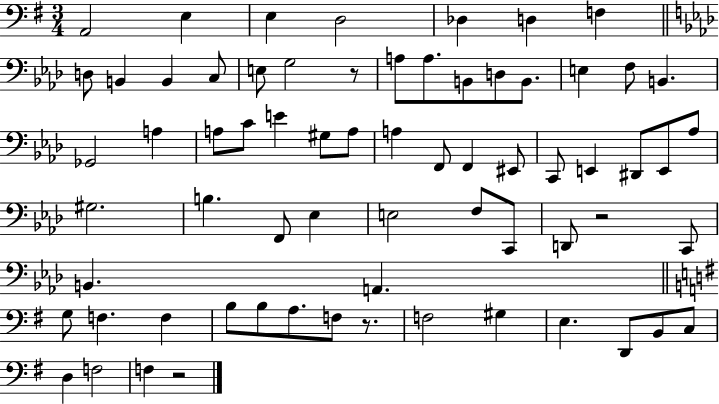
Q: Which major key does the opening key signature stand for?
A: G major